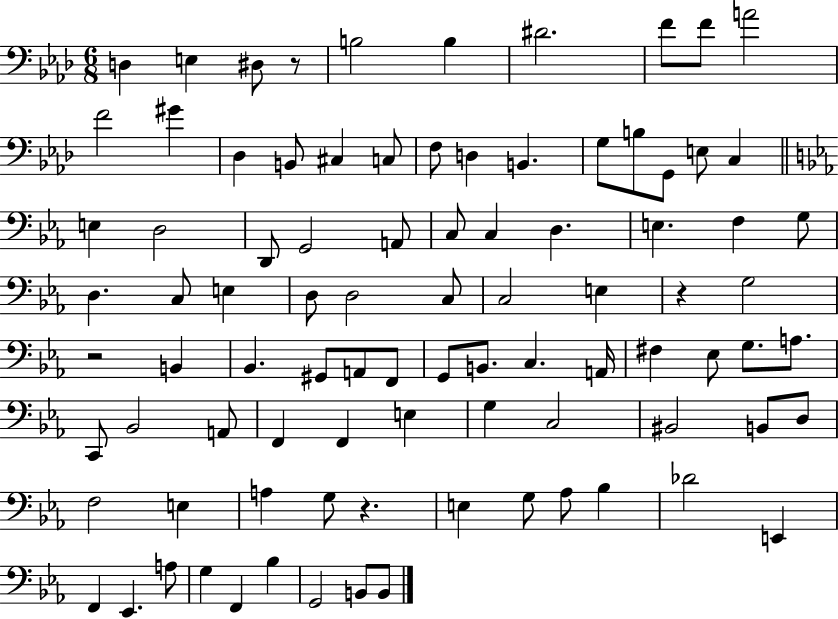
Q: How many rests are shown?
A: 4